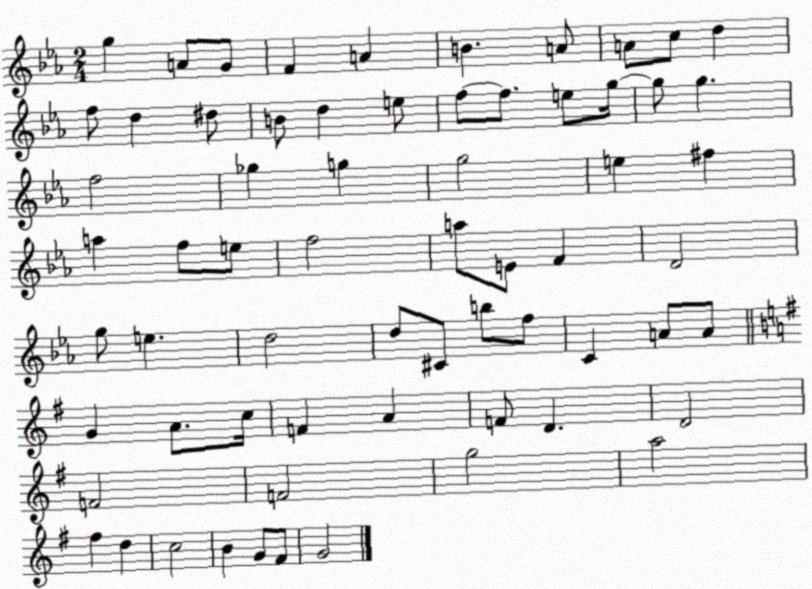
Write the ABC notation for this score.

X:1
T:
M:2/4
L:1/8
K:Eb
g2 =A G | F2 =A2 | =B3 =A | =A c d2 |
f d2 ^d | =B d2 =e | f- f3/2 =e g/2- | g g3 |
f4 | _g2 =g2 | g4 | =e2 ^f2 |
=a2 f =e | f4 | =a =E F2 | D4 |
g =e3 | d4 | d ^C =b f | C2 =A =A ||
K:G
G2 A3/2 c/2 | =F2 A2 | =F D3 | D4 |
=F4 | =F4 | g4 | a4 |
f2 d2 | c4 | B2 G F | G4 |]